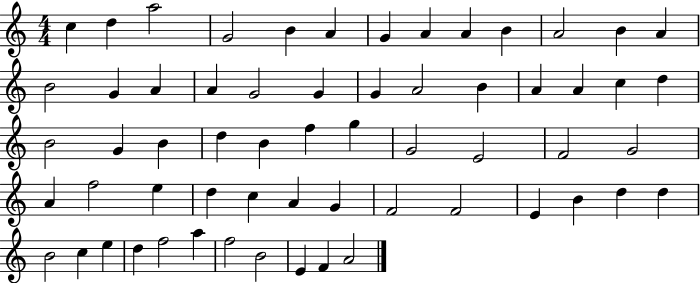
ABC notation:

X:1
T:
M:4/4
L:1/8
K:C
c2 d2 a4 | G4 B2 A2 | G2 A2 A2 B2 | A4 B2 A2 |
B4 G2 A2 | A2 G4 G2 | G2 A4 B2 | A2 A2 c2 d2 |
B4 G2 B2 | d2 B2 f2 g2 | G4 E4 | F4 G4 |
A2 f4 e2 | d2 c2 A2 G2 | F4 F4 | E2 B2 d2 d2 |
B4 c2 e2 | d2 f4 a2 | f4 B4 | E2 F2 A4 |]